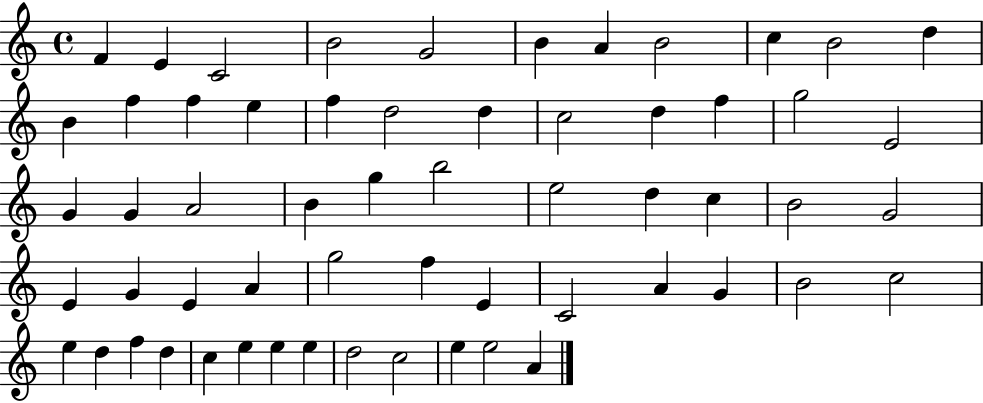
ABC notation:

X:1
T:
M:C
L:1/8
K:C
F2 E2 C4 | B4 G4 | B2 A2 B4 | c2 B4 d2 |
B2 f2 f2 e2 | f2 d4 d2 | c4 d2 f2 | g4 E4 |
G2 G2 A4 | B2 g2 b4 | e4 d2 c2 | B4 G4 |
E2 G2 E2 A2 | g4 f2 E2 | C4 A2 G2 | B4 c4 |
e2 d2 f2 d2 | c2 e2 e2 e2 | d4 c4 | e2 e4 A2 |]